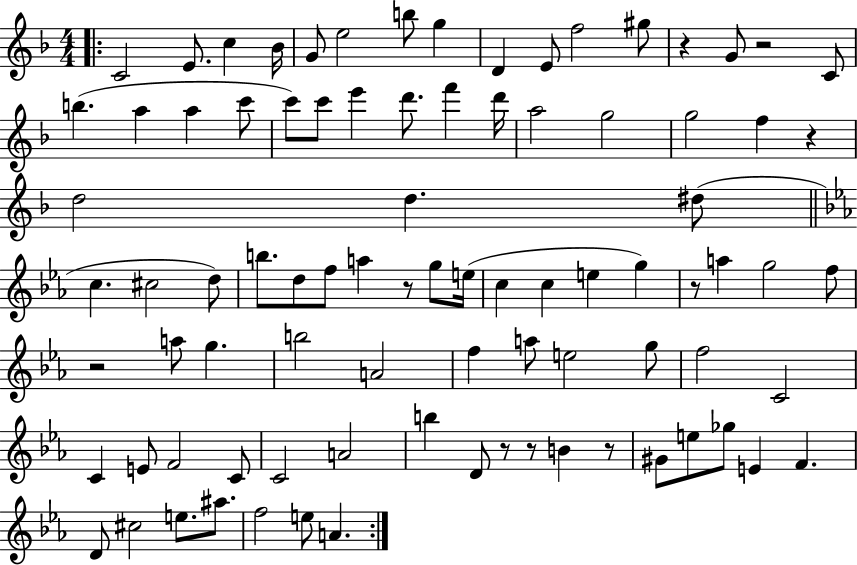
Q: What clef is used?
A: treble